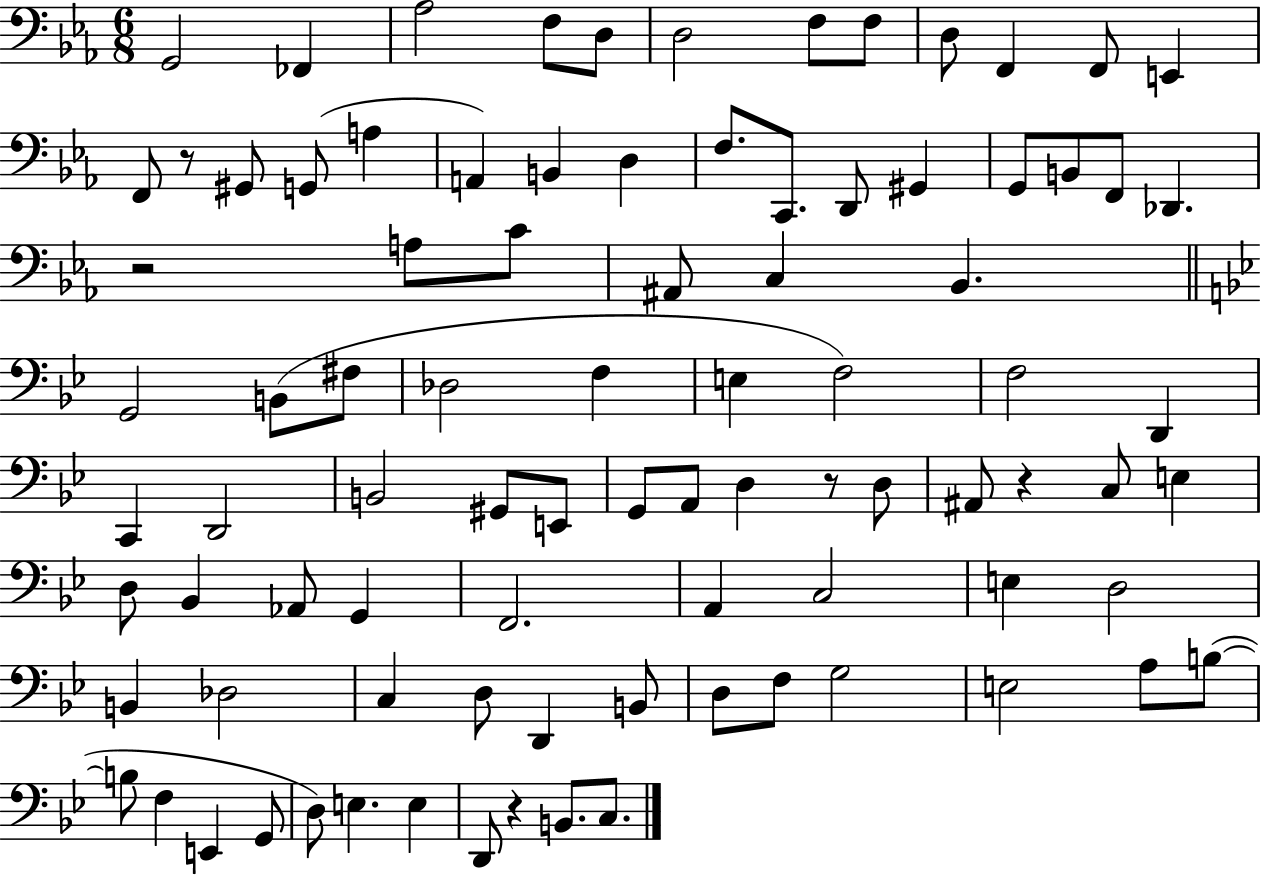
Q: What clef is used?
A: bass